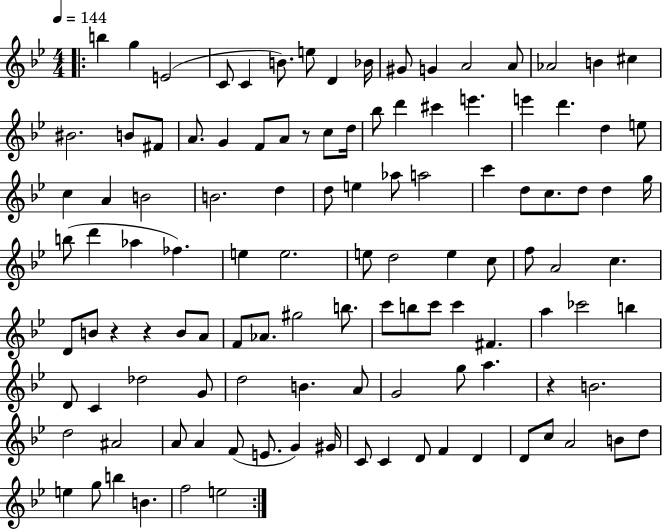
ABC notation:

X:1
T:
M:4/4
L:1/8
Q:1/4=144
K:Bb
|: =b2 g2 (=E4 | C C2 =B3/2) =e D2 _B/2 | ^G =G2 A4 A | _A4 =B2 ^c2 |
^B6 =B ^F | A3/2 G2 F A z c d/2 | b d'2 ^c'2 =e'3 | =e'2 d'3 d2 =e |
c2 A2 =B4 | =B6 d2 | d =e2 _a =a4 | c'2 d c3/2 d d2 g/2 |
(=b d'2 _a2 _f3) | =e2 =e6 | =e d4 =e2 c | f A4 c3 |
D =B z2 z2 =B A | F _A3/2 ^g4 =b3/2 | c' =b c' c'2 ^F3 | a2 _c'4 =b2 |
D C2 _d4 G | d4 =B3 A | G4 g a3 | z2 =B6 |
d4 ^A4 | A A2 (F =E3/2 G2) ^G/2 | C C2 D F2 D2 | D c A4 =B d |
=e2 g =b2 =B3 | f4 =e4 :|